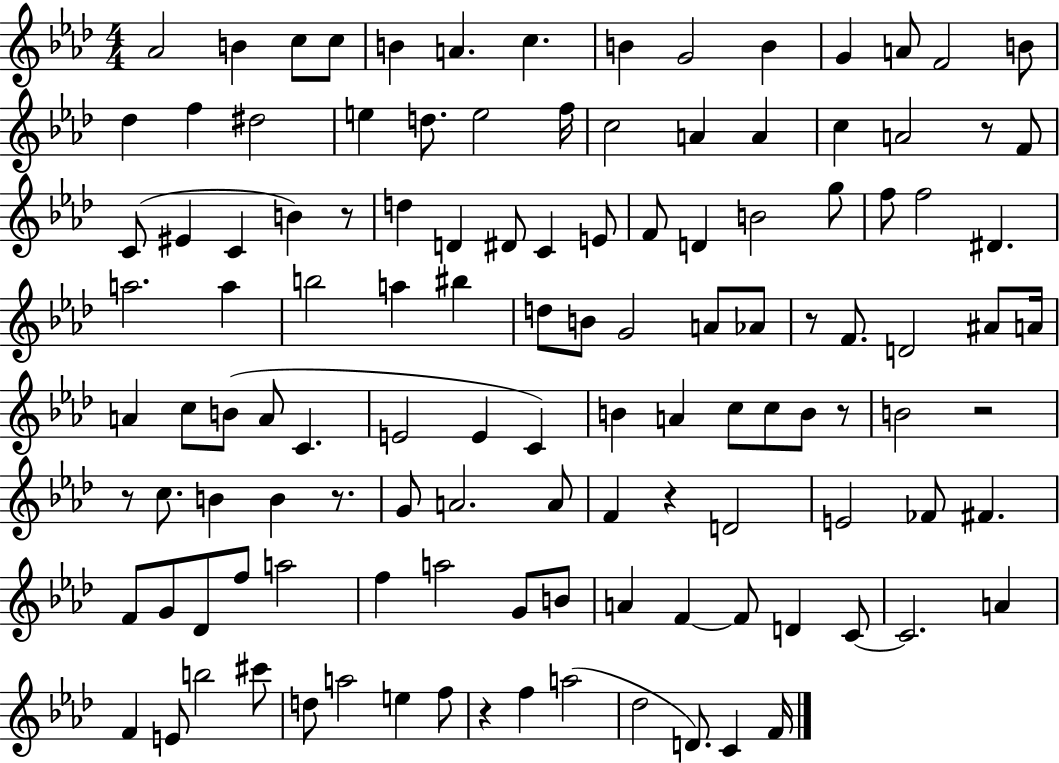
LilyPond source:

{
  \clef treble
  \numericTimeSignature
  \time 4/4
  \key aes \major
  aes'2 b'4 c''8 c''8 | b'4 a'4. c''4. | b'4 g'2 b'4 | g'4 a'8 f'2 b'8 | \break des''4 f''4 dis''2 | e''4 d''8. e''2 f''16 | c''2 a'4 a'4 | c''4 a'2 r8 f'8 | \break c'8( eis'4 c'4 b'4) r8 | d''4 d'4 dis'8 c'4 e'8 | f'8 d'4 b'2 g''8 | f''8 f''2 dis'4. | \break a''2. a''4 | b''2 a''4 bis''4 | d''8 b'8 g'2 a'8 aes'8 | r8 f'8. d'2 ais'8 a'16 | \break a'4 c''8 b'8( a'8 c'4. | e'2 e'4 c'4) | b'4 a'4 c''8 c''8 b'8 r8 | b'2 r2 | \break r8 c''8. b'4 b'4 r8. | g'8 a'2. a'8 | f'4 r4 d'2 | e'2 fes'8 fis'4. | \break f'8 g'8 des'8 f''8 a''2 | f''4 a''2 g'8 b'8 | a'4 f'4~ f'8 d'4 c'8~ | c'2. a'4 | \break f'4 e'8 b''2 cis'''8 | d''8 a''2 e''4 f''8 | r4 f''4 a''2( | des''2 d'8.) c'4 f'16 | \break \bar "|."
}